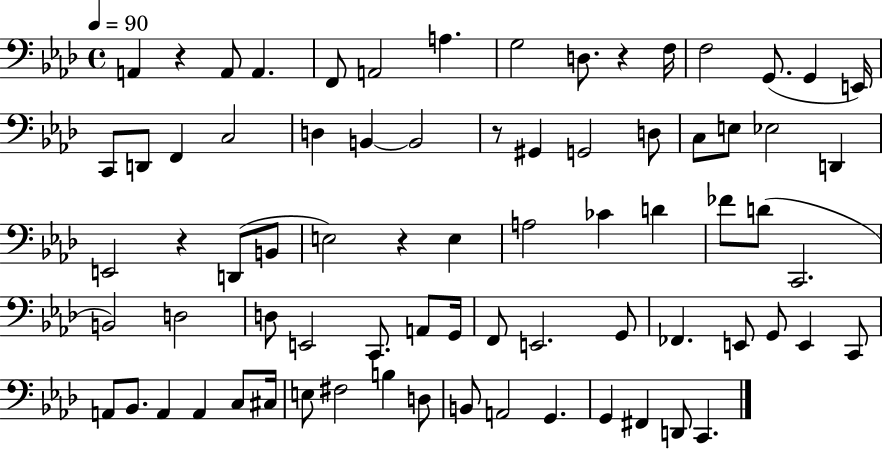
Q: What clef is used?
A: bass